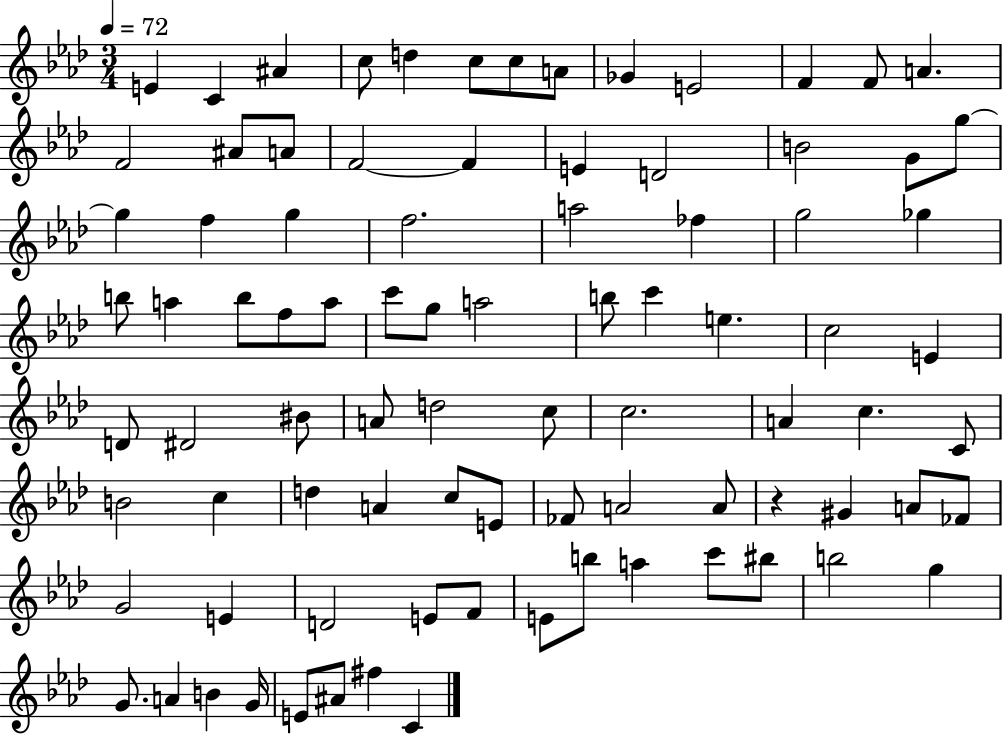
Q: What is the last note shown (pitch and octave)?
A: C4